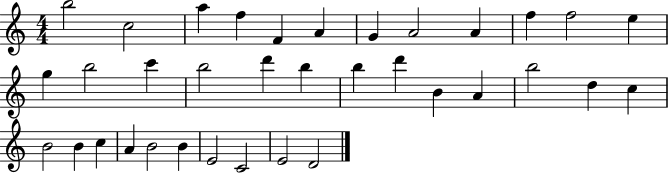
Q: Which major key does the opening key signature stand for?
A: C major